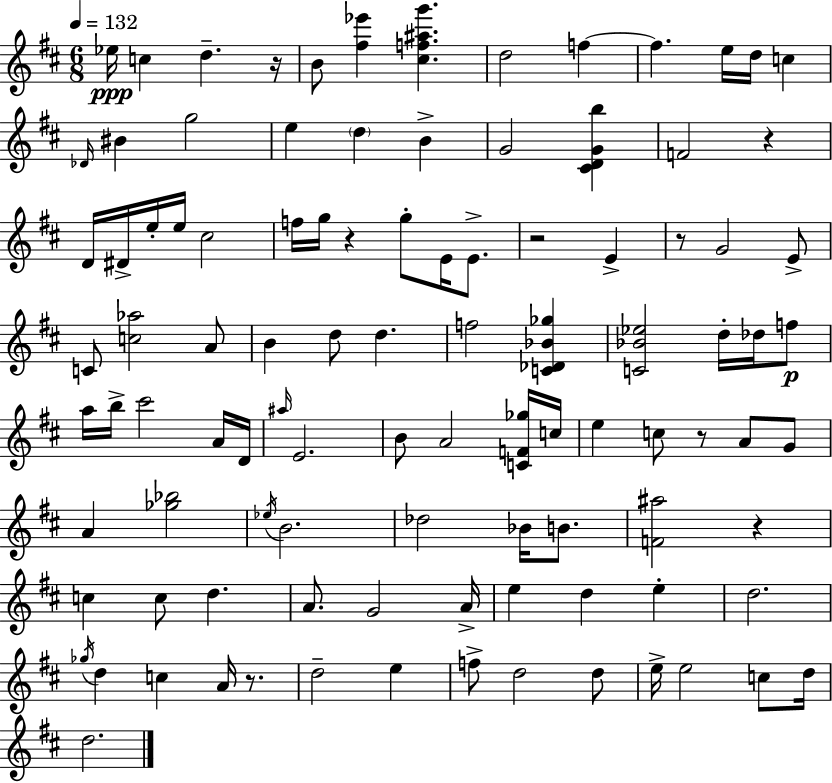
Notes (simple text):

Eb5/s C5/q D5/q. R/s B4/e [F#5,Eb6]/q [C#5,F5,A#5,G6]/q. D5/h F5/q F5/q. E5/s D5/s C5/q {Db4/s} B#4/q G5/h E5/q D5/q B4/q G4/h [C#4,D4,G4,B5]/q F4/h R/q D4/s D#4/s E5/s E5/s C#5/h F5/s G5/s R/q G5/e E4/s E4/e. R/h E4/q R/e G4/h E4/e C4/e [C5,Ab5]/h A4/e B4/q D5/e D5/q. F5/h [C4,Db4,Bb4,Gb5]/q [C4,Bb4,Eb5]/h D5/s Db5/s F5/e A5/s B5/s C#6/h A4/s D4/s {A#5/s} E4/h. B4/e A4/h [C4,F4,Gb5]/s C5/s E5/q C5/e R/e A4/e G4/e A4/q [Gb5,Bb5]/h {Eb5/s} B4/h. Db5/h Bb4/s B4/e. [F4,A#5]/h R/q C5/q C5/e D5/q. A4/e. G4/h A4/s E5/q D5/q E5/q D5/h. {Gb5/s} D5/q C5/q A4/s R/e. D5/h E5/q F5/e D5/h D5/e E5/s E5/h C5/e D5/s D5/h.